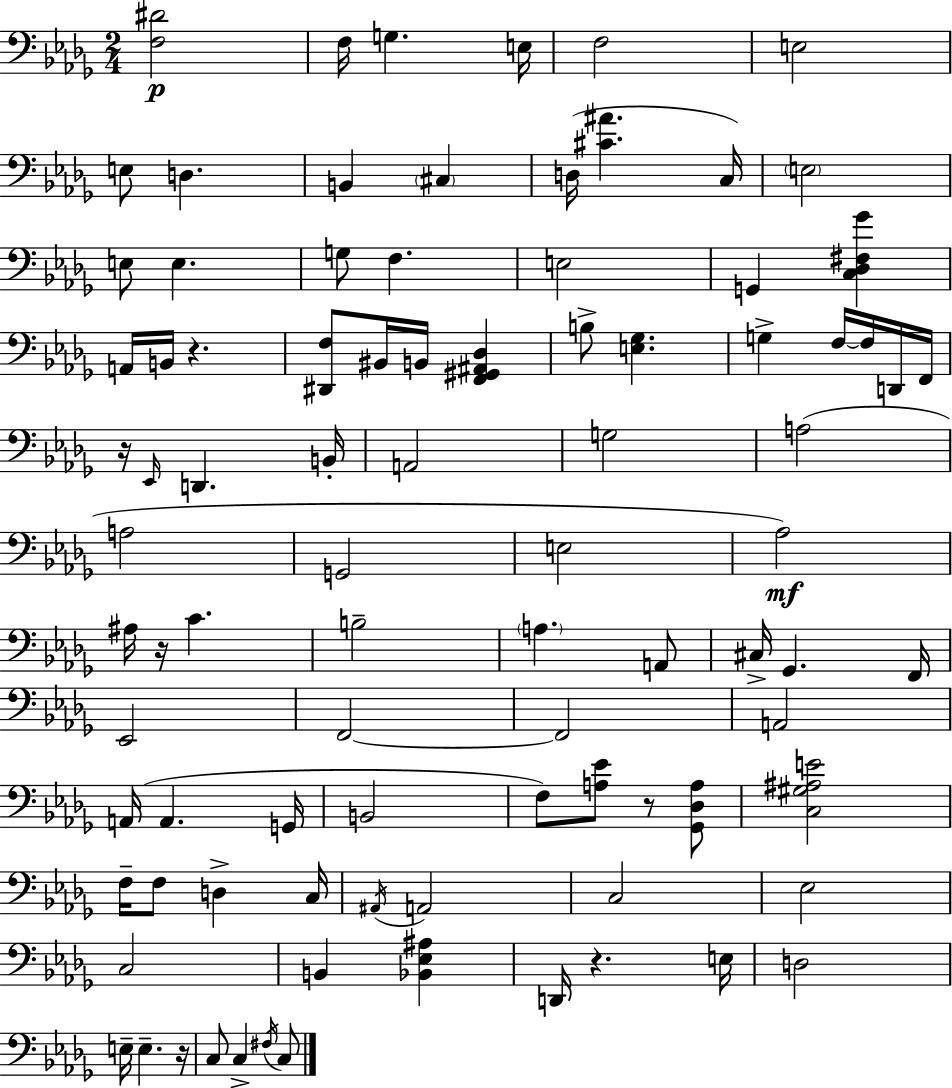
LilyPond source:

{
  \clef bass
  \numericTimeSignature
  \time 2/4
  \key bes \minor
  <f dis'>2\p | f16 g4. e16 | f2 | e2 | \break e8 d4. | b,4 \parenthesize cis4 | d16( <cis' ais'>4. c16) | \parenthesize e2 | \break e8 e4. | g8 f4. | e2 | g,4 <c des fis ges'>4 | \break a,16 b,16 r4. | <dis, f>8 bis,16 b,16 <f, gis, ais, des>4 | b8-> <e ges>4. | g4-> f16~ f16 d,16 f,16 | \break r16 \grace { ees,16 } d,4. b,16-. | a,2 | g2 | a2( | \break a2 | g,2 | e2 | aes2\mf) | \break ais16 r16 c'4. | b2-- | \parenthesize a4. a,8 | cis16-> ges,4. f,16 | \break ees,2 | f,2~ | f,2 | a,2 | \break a,16( a,4. g,16 | b,2 | f8) <a ees'>8 r8 <ges, des a>8 | <c gis ais e'>2 | \break f16-- f8 d4-> c16 | \acciaccatura { ais,16 } a,2 | c2 | ees2 | \break c2 | b,4 <bes, ees ais>4 | d,16 r4. e16 | d2 | \break e16-- e4.-- r16 | c8 c4-> \acciaccatura { fis16 } c8 | \bar "|."
}